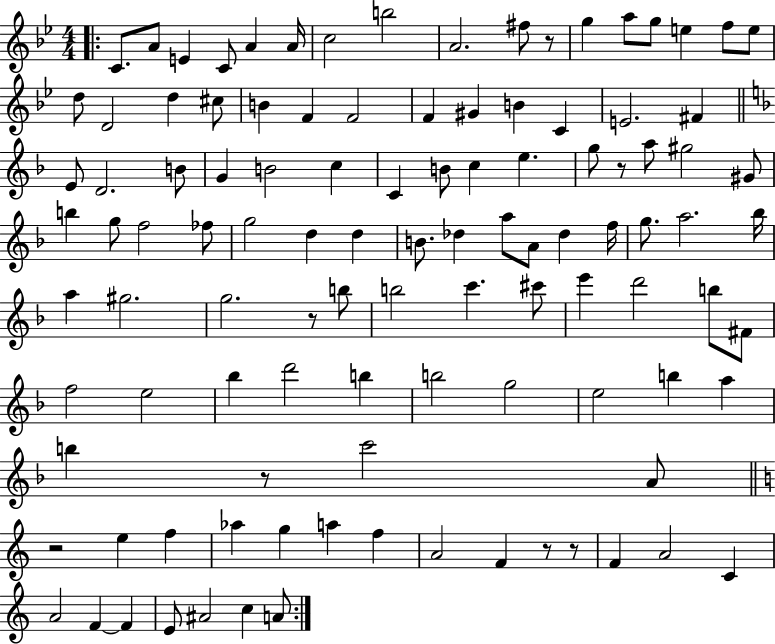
{
  \clef treble
  \numericTimeSignature
  \time 4/4
  \key bes \major
  \repeat volta 2 { \bar ".|:" c'8. a'8 e'4 c'8 a'4 a'16 | c''2 b''2 | a'2. fis''8 r8 | g''4 a''8 g''8 e''4 f''8 e''8 | \break d''8 d'2 d''4 cis''8 | b'4 f'4 f'2 | f'4 gis'4 b'4 c'4 | e'2. fis'4 | \break \bar "||" \break \key f \major e'8 d'2. b'8 | g'4 b'2 c''4 | c'4 b'8 c''4 e''4. | g''8 r8 a''8 gis''2 gis'8 | \break b''4 g''8 f''2 fes''8 | g''2 d''4 d''4 | b'8. des''4 a''8 a'8 des''4 f''16 | g''8. a''2. bes''16 | \break a''4 gis''2. | g''2. r8 b''8 | b''2 c'''4. cis'''8 | e'''4 d'''2 b''8 fis'8 | \break f''2 e''2 | bes''4 d'''2 b''4 | b''2 g''2 | e''2 b''4 a''4 | \break b''4 r8 c'''2 a'8 | \bar "||" \break \key c \major r2 e''4 f''4 | aes''4 g''4 a''4 f''4 | a'2 f'4 r8 r8 | f'4 a'2 c'4 | \break a'2 f'4~ f'4 | e'8 ais'2 c''4 a'8 | }
}